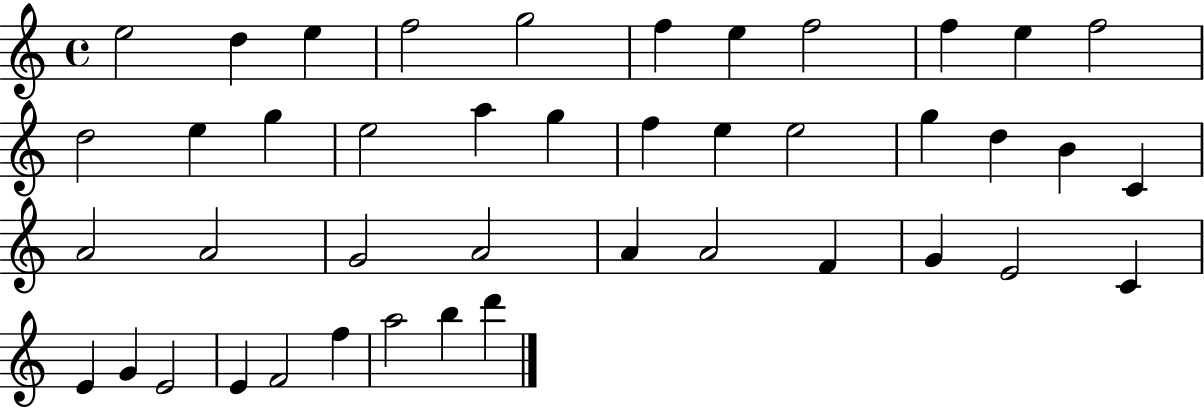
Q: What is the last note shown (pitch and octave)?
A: D6